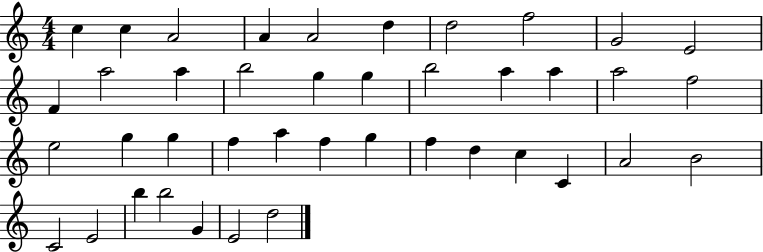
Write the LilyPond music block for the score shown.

{
  \clef treble
  \numericTimeSignature
  \time 4/4
  \key c \major
  c''4 c''4 a'2 | a'4 a'2 d''4 | d''2 f''2 | g'2 e'2 | \break f'4 a''2 a''4 | b''2 g''4 g''4 | b''2 a''4 a''4 | a''2 f''2 | \break e''2 g''4 g''4 | f''4 a''4 f''4 g''4 | f''4 d''4 c''4 c'4 | a'2 b'2 | \break c'2 e'2 | b''4 b''2 g'4 | e'2 d''2 | \bar "|."
}